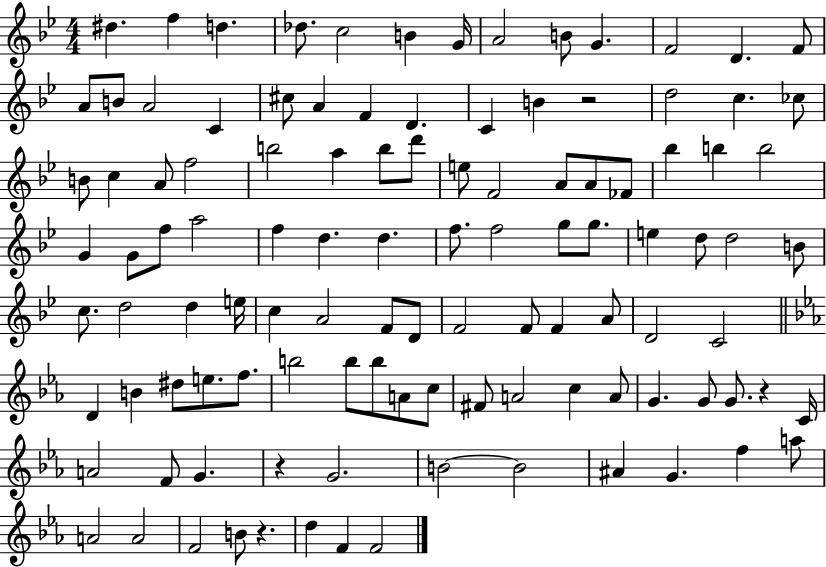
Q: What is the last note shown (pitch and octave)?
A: F4